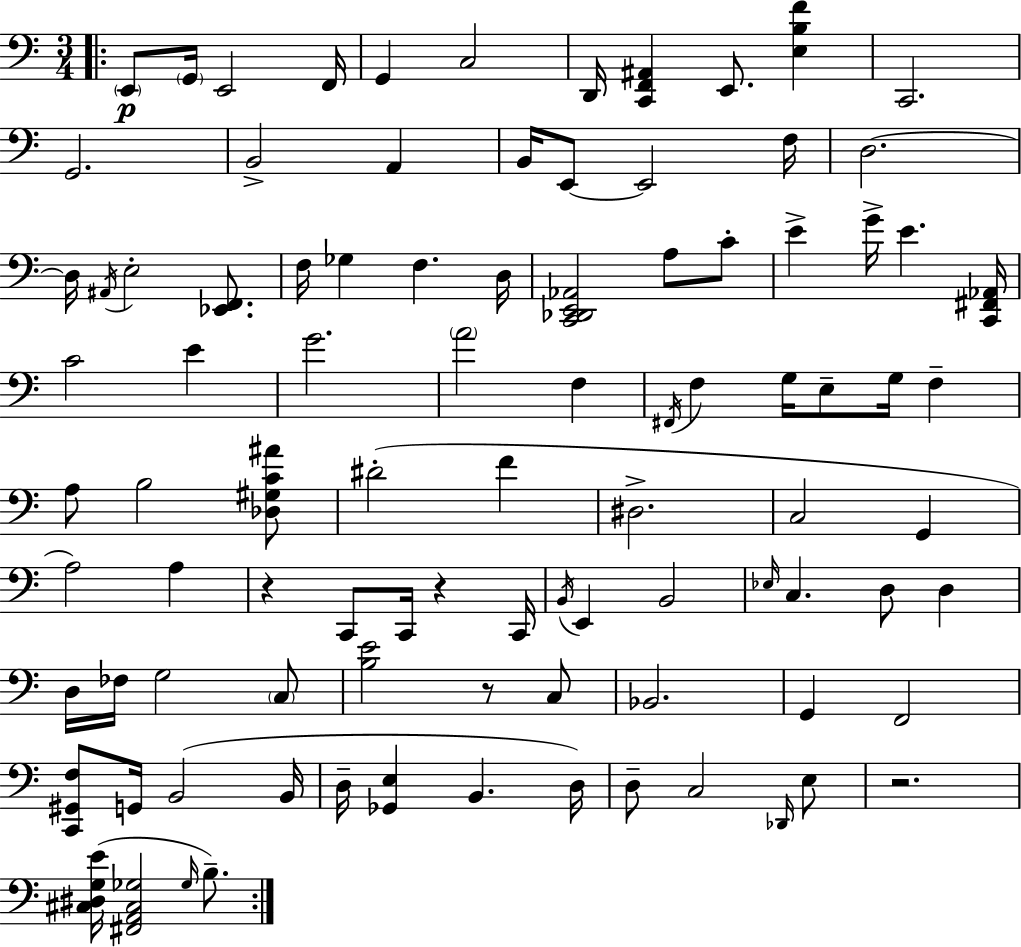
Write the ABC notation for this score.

X:1
T:
M:3/4
L:1/8
K:Am clef=bass
|: !p!E,, G,,/2 E,,4 F,,/2 | G,,2 C,4 | D,,/2 [C,,F,,^A,,]2 E,,3/2 [E,B,F]2 | C,,6 |
G,,6 | !accent!B,,4 A,,2 | B,,/2 E,,- E,,4 F,/2 | D,6- |
D,/2 {/^A,,/2} .E,4 [_E,,F,,]3/2 | F,/2 _G,2 F,3 D,/2 | [C,,_D,,E,,_A,,]4 =A, .C | !accent!E2 !accent!G/2 E3 [C,,^F,,_A,,]/2 |
C4 E2 | G6 | A4 F,2 | {/^F,,/2} =F,2 G,/2 !tenuto!E, G,/2 !tenuto!=F,2 |
A, B,4 [_D,^G,C^A] | (.^D4 F2 | !accent!^D,6 | C,4 G,,2 |
A,4) A,2 | z2 C,, C,,/2 z2 C,,/2 | {/B,,/2} E,,2 B,,4 | {_E,/2} C,3 D, D,2 |
D,/2 _F,/2 G,4 C, | [B,E]4 z C, | _B,,6 | G,,2 F,,4 |
[C,,^G,,F,] =G,,/2 (B,,4 B,,/2 | !tenuto!D,/2 [_G,,E,]2 B,,3 D,/2) | !tenuto!D, C,4 {_D,,/2} E, | z6 |
([^C,^D,G,E]/2 [^F,,A,,^C,_G,]4 {_G,/2} !tenuto!B,3/2) :|